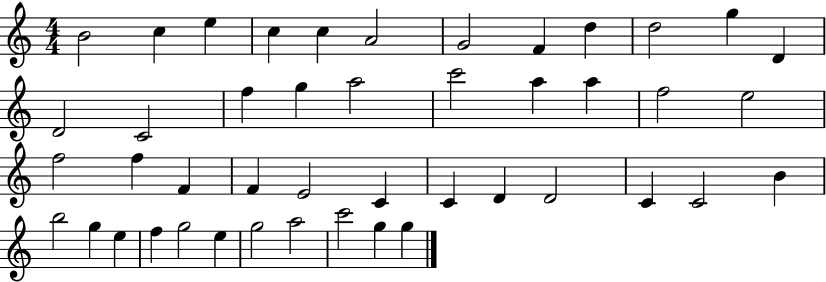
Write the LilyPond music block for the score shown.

{
  \clef treble
  \numericTimeSignature
  \time 4/4
  \key c \major
  b'2 c''4 e''4 | c''4 c''4 a'2 | g'2 f'4 d''4 | d''2 g''4 d'4 | \break d'2 c'2 | f''4 g''4 a''2 | c'''2 a''4 a''4 | f''2 e''2 | \break f''2 f''4 f'4 | f'4 e'2 c'4 | c'4 d'4 d'2 | c'4 c'2 b'4 | \break b''2 g''4 e''4 | f''4 g''2 e''4 | g''2 a''2 | c'''2 g''4 g''4 | \break \bar "|."
}